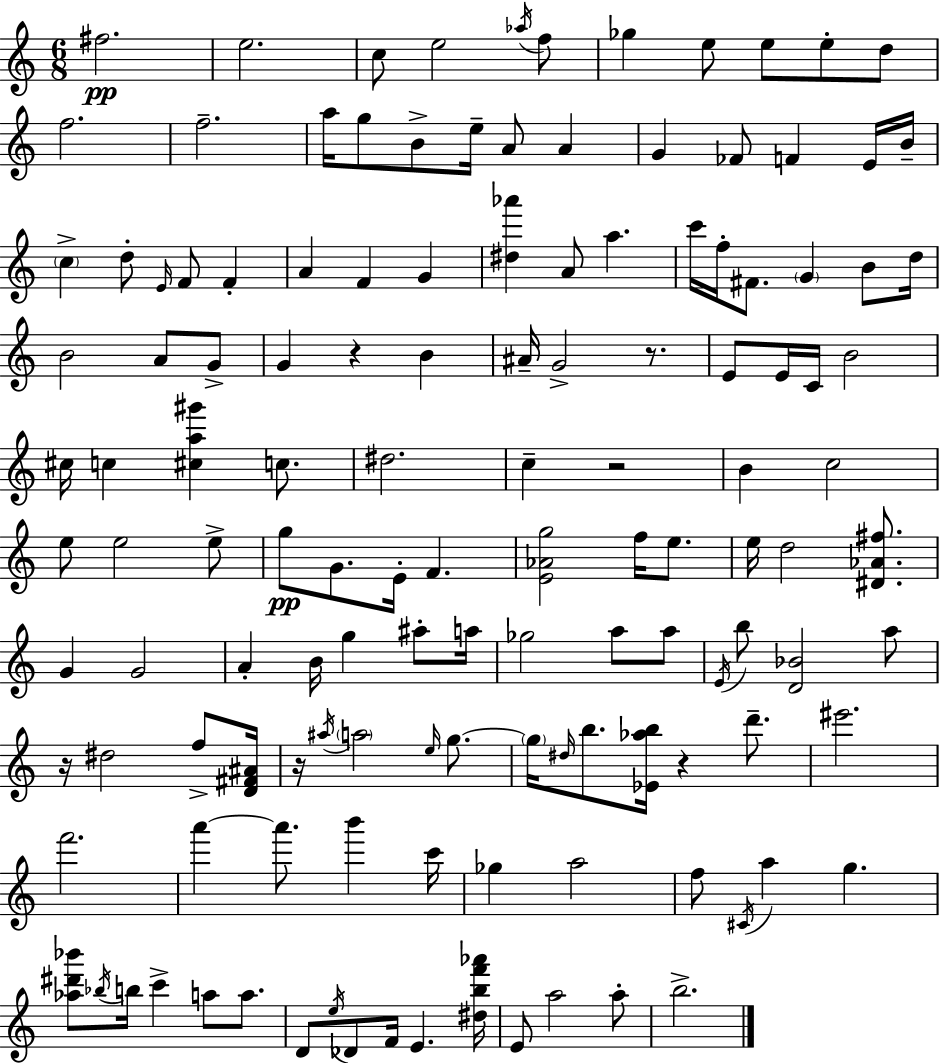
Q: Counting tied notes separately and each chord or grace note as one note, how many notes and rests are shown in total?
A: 133